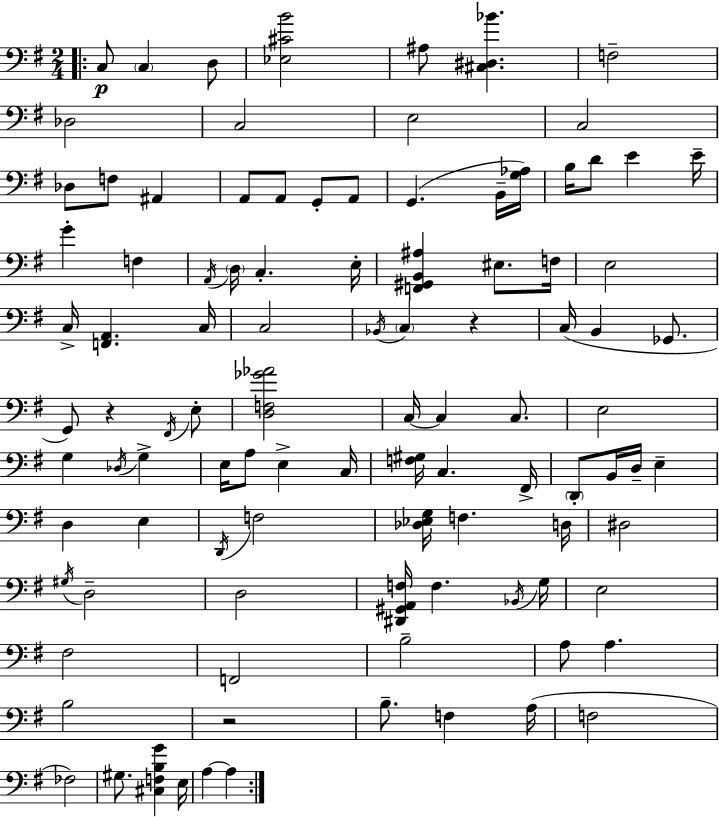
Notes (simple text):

C3/e C3/q D3/e [Eb3,C#4,B4]/h A#3/e [C#3,D#3,Bb4]/q. F3/h Db3/h C3/h E3/h C3/h Db3/e F3/e A#2/q A2/e A2/e G2/e A2/e G2/q. B2/s [G3,Ab3]/s B3/s D4/e E4/q E4/s G4/q F3/q {A2/s} D3/s C3/q. E3/s [F2,G#2,B2,A#3]/q E#3/e. F3/s E3/h C3/s [F2,A2]/q. C3/s C3/h {Bb2/s} C3/q R/q C3/s B2/q Gb2/e. G2/e R/q {F#2/s} E3/e [D3,F3,Gb4,Ab4]/h C3/s C3/q C3/e. E3/h G3/q {Db3/s} G3/q E3/s A3/e E3/q C3/s [F3,G#3]/s C3/q. F#2/s D2/e B2/s D3/s E3/q D3/q E3/q {D2/s} F3/h [Db3,Eb3,G3]/s F3/q. D3/s D#3/h {G#3/s} D3/h D3/h [D#2,G#2,A2,F3]/s F3/q. {Bb2/s} G3/s E3/h F#3/h F2/h B3/h A3/e A3/q. B3/h R/h B3/e. F3/q A3/s F3/h Fb3/h G#3/e. [C#3,F3,B3,G4]/q E3/s A3/q A3/q